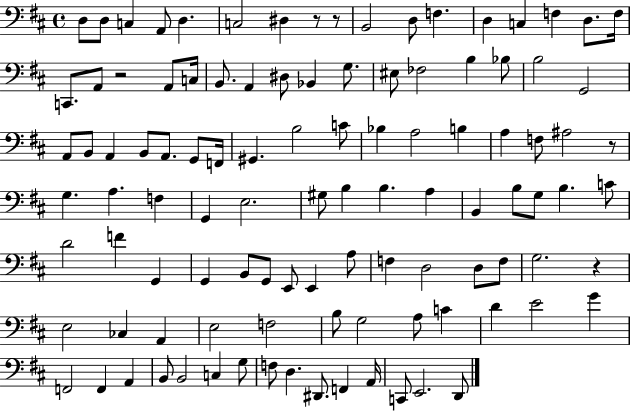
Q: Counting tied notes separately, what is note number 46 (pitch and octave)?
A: A#3